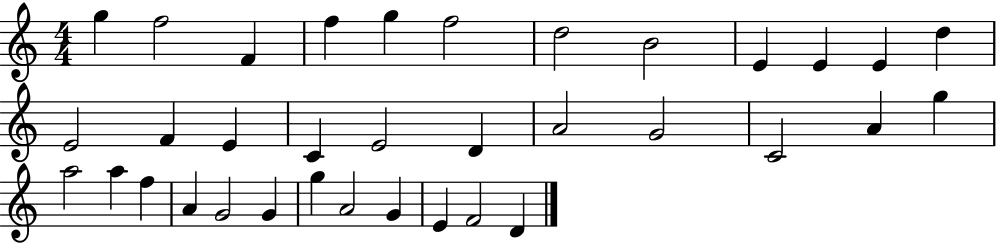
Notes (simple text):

G5/q F5/h F4/q F5/q G5/q F5/h D5/h B4/h E4/q E4/q E4/q D5/q E4/h F4/q E4/q C4/q E4/h D4/q A4/h G4/h C4/h A4/q G5/q A5/h A5/q F5/q A4/q G4/h G4/q G5/q A4/h G4/q E4/q F4/h D4/q